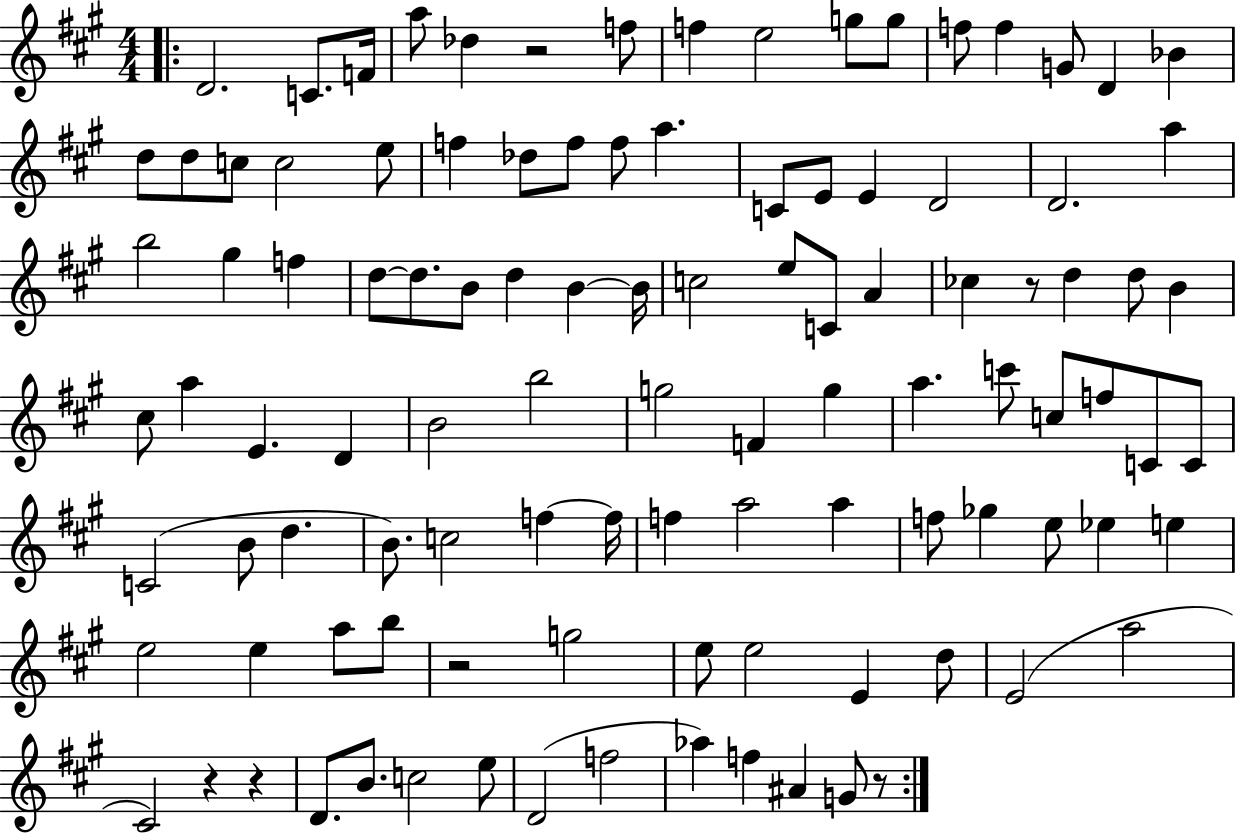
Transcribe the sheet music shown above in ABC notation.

X:1
T:
M:4/4
L:1/8
K:A
|: D6 =C3/2 =F/2 | a _d2 z4 =f | =f2 e4 =g =g | =f =f2 =G D2 _B2 |
d d =c =c4 e | =f2 _d =f =f a3 | =C E E2 D4 | D6 a2 |
b4 g2 =f2 | d- d3/2 B d2 B2- B/2 | =c4 e =C A2 | _c2 z d2 d B2 |
c a2 E3 D2 | B4 b4 | =g4 =F2 =g2 | a3 =c' =c =f =C =C |
(=C4 B d3 | B3/2) =c4 =f2- =f/2 | =f2 a4 a2 | =f _g2 e _e2 =e2 |
e4 e2 a b | z4 =g4 | e e4 E2 d | (E4 a4 |
C4) z2 z2 | D3/2 B3/2 =c4 e | (D4 =f4 | _a2) =f2 ^A2 =G z :|